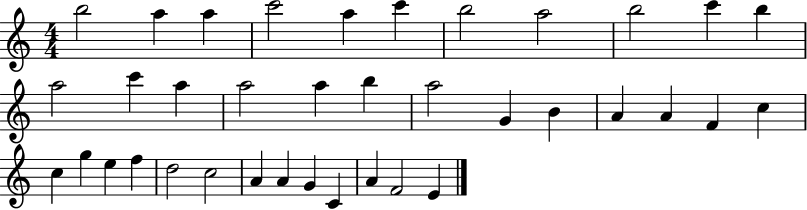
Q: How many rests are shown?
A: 0